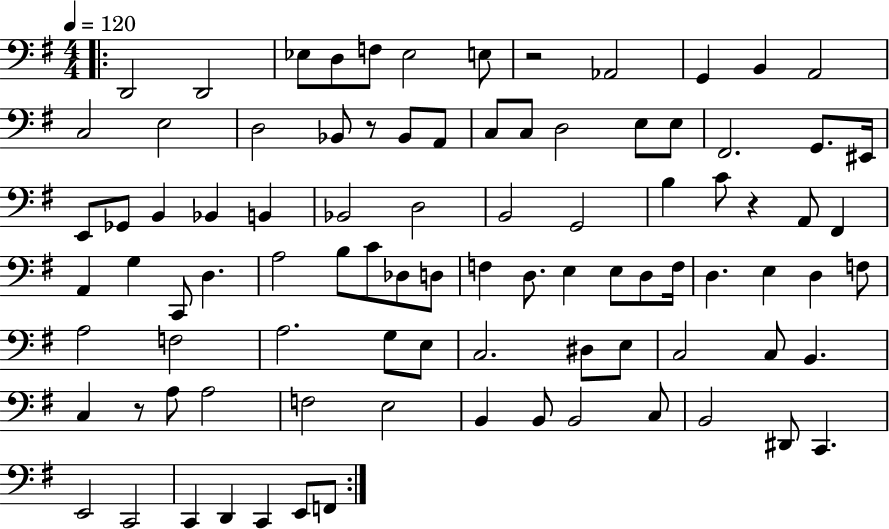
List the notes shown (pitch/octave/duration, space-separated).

D2/h D2/h Eb3/e D3/e F3/e Eb3/h E3/e R/h Ab2/h G2/q B2/q A2/h C3/h E3/h D3/h Bb2/e R/e Bb2/e A2/e C3/e C3/e D3/h E3/e E3/e F#2/h. G2/e. E#2/s E2/e Gb2/e B2/q Bb2/q B2/q Bb2/h D3/h B2/h G2/h B3/q C4/e R/q A2/e F#2/q A2/q G3/q C2/e D3/q. A3/h B3/e C4/e Db3/e D3/e F3/q D3/e. E3/q E3/e D3/e F3/s D3/q. E3/q D3/q F3/e A3/h F3/h A3/h. G3/e E3/e C3/h. D#3/e E3/e C3/h C3/e B2/q. C3/q R/e A3/e A3/h F3/h E3/h B2/q B2/e B2/h C3/e B2/h D#2/e C2/q. E2/h C2/h C2/q D2/q C2/q E2/e F2/e